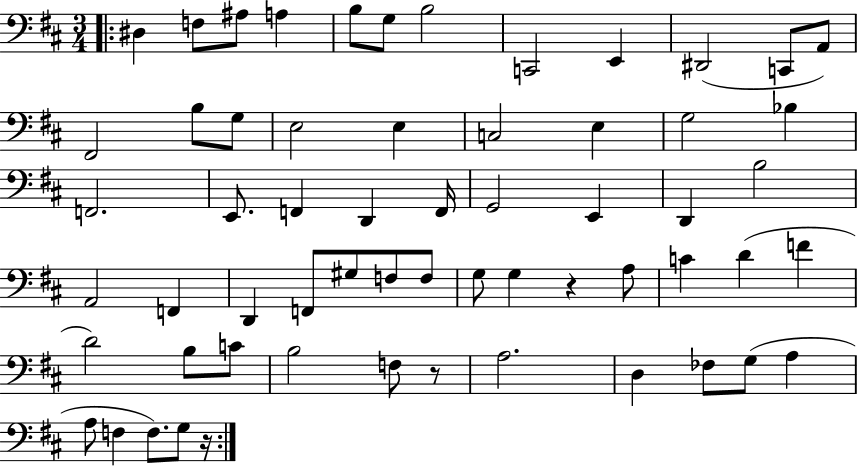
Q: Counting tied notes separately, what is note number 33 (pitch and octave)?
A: D2